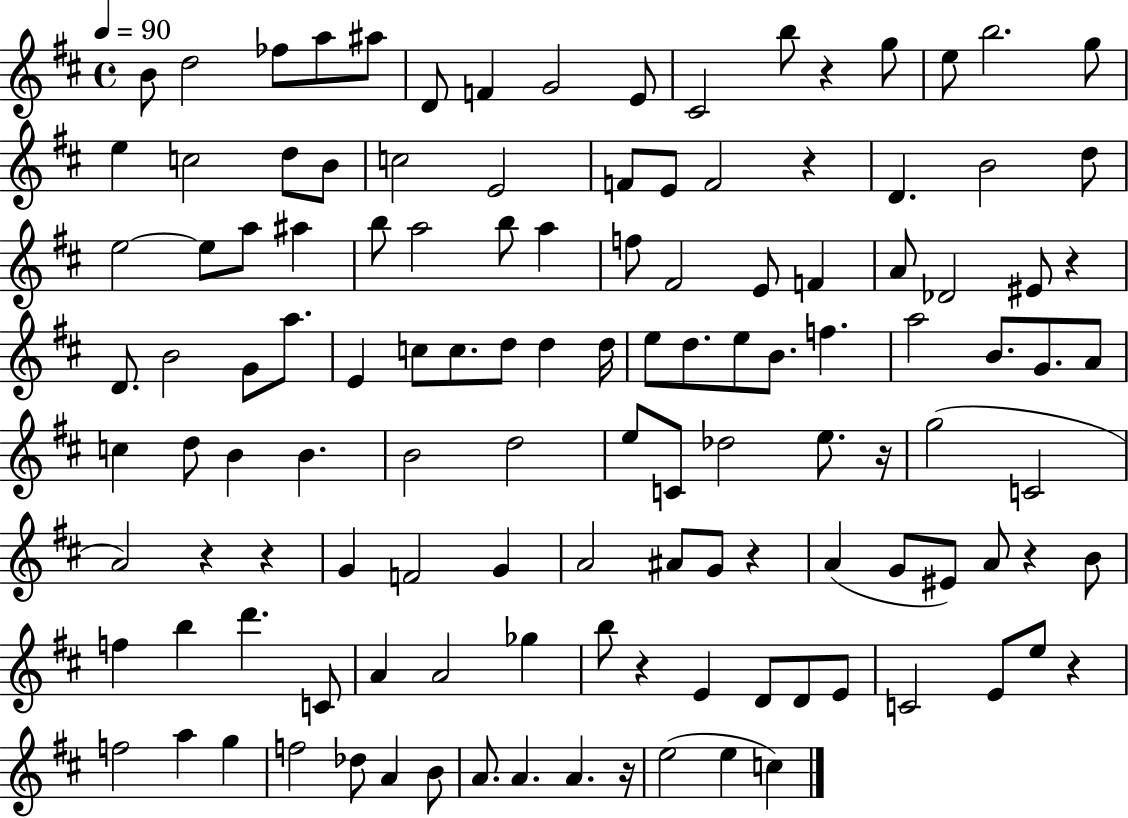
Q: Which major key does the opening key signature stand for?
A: D major